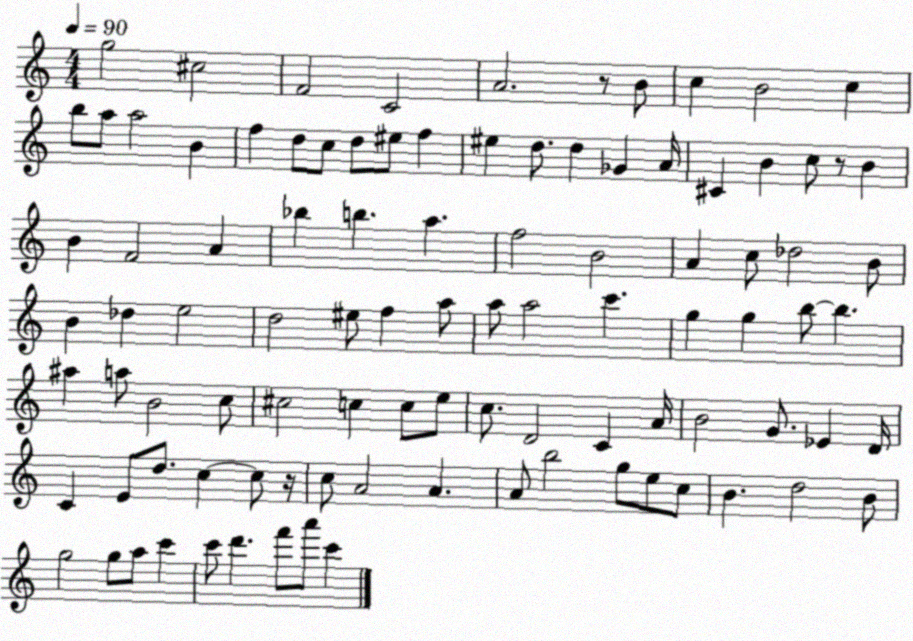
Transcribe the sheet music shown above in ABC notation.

X:1
T:
M:4/4
L:1/8
Q:1/4=90
K:C
g4 ^c4 | F4 C4 | A6 z B | c2 B4 c2 |
b a a4 B2 | f2 d c d ^e f2 | ^e2 d3/2 d2 _G2 A/2 | ^C2 B2 =c z B2 |
B2 F4 A2 | _b2 =b3 a3 | f4 B4 | A2 c _d4 B |
B2 _d2 e4 | d4 ^e f2 a | a a4 c'3 | g2 g2 b- b3 |
^a2 =a B4 c | ^c4 =c2 =c e | c3/2 D4 C2 A/2 | B4 G3/2 _E2 D/2 |
C2 E d3/2 c2- c z/2 | c A4 A3 | A b4 g e c | B3 d4 B |
g4 g a c'2 | c' d'3 f' a' c'2 |]